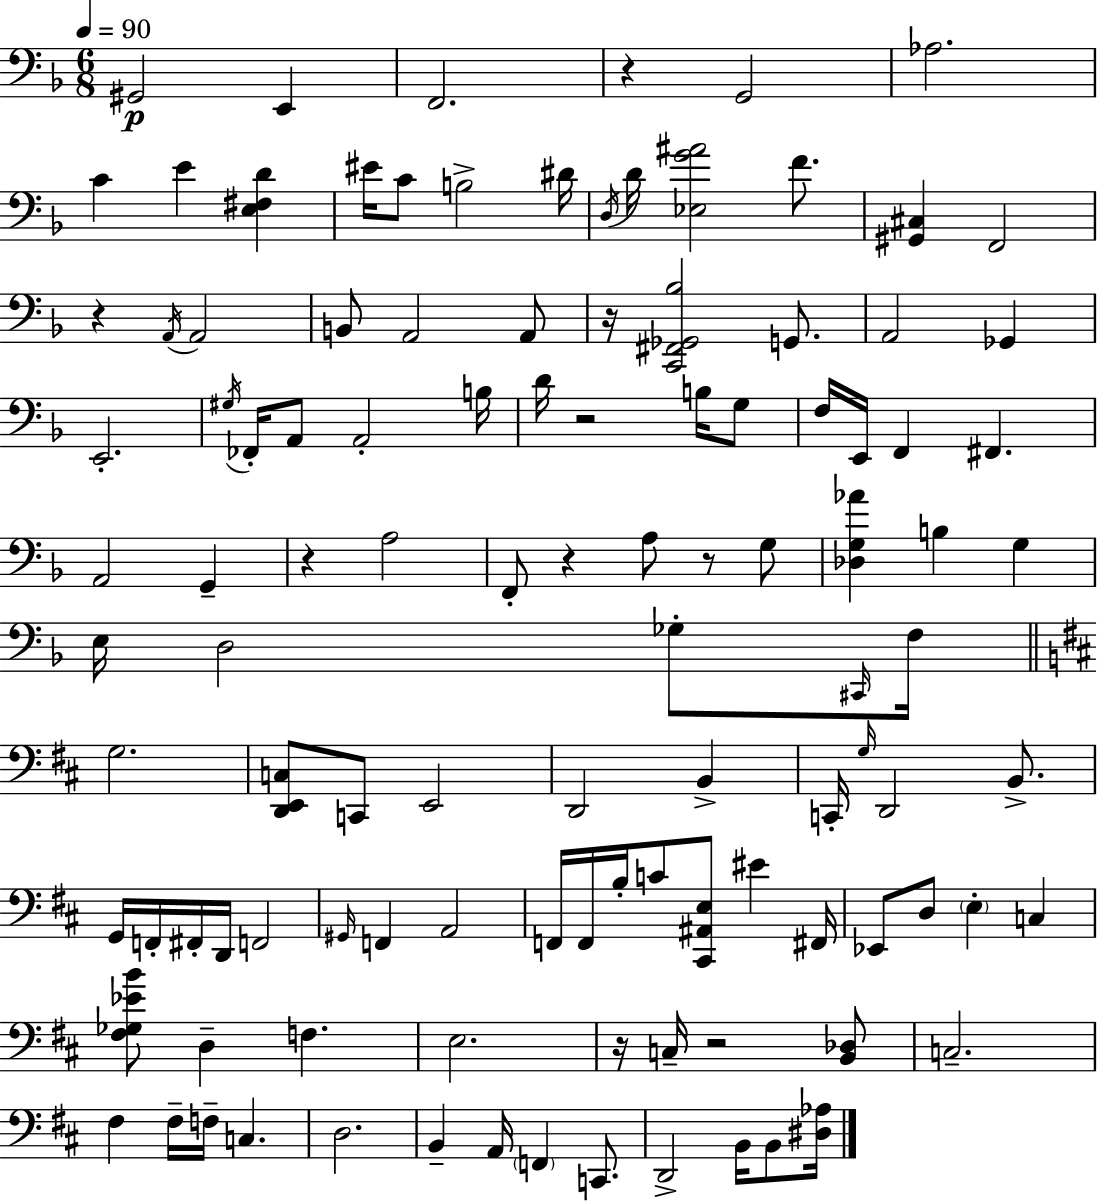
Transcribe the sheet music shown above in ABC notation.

X:1
T:
M:6/8
L:1/8
Q:1/4=90
K:F clef=bass
!p!^G,,4 E,,2 | F,,6 | z2 G,,4 | _A,6 |
C2 E2 [E,^F,D]2 | ^E/2 C !accent!=B,4 ^D/2 | {/D,/2} D/2 [_E,G^A]4 F3/2 | [^G,,^C,]2 F,,4 |
z2 {/A,,/2} A,,4 | =B,, A,,4 A,, | z/2 [C,,^F,,_G,,B,]4 =G,,3/2 | A,,4 _G,,2 |
.E,,6 | {/^G,/2} ._F,,/2 A,, .A,,4 =B,/2 | D/2 z4 =B,/2 G, | F,/2 E,,/2 F,,2 ^F,,3 |
A,,4 !tenuto!G,,2 | z2 A,4 | .F,, z2 A, z G, | [_D,G,_A]2 =B,2 G,2 |
E,/2 D,4 ._G, {^C,,/2} F,/2 ||
K:D clef=bass
G,6 | [D,,E,,=C,] =C,, E,,4 | D,,4 !accent!B,,2 | .=C,,/2 {G,/2} D,,4 !accent!B,,3/2 |
G,,/2 .=F,,/2 .^F,,/2 D,,/2 =F,,4 | {^G,,/2} =F,,2 A,,4 | =F,,/2 =F,,/2 .B,/2 =C [^C,,^A,,E,] ^E2 ^F,,/2 | _E,, D, .=E,2 =C,2 |
[F,_G,_EB] !tenuto!D,2 =F,3 | E,6 | z/2 !tenuto!=C,/2 z4 [B,,_D,] | !tenuto!=C,6 |
F,2 !tenuto!F,/2 !tenuto!=F,/2 =C,3 | D,6 | !tenuto!B,,2 A,,/2 =F,,2 =C,,3/2 | !accent!D,,4 B,,/2 B,, [^D,_A,]/2 |]